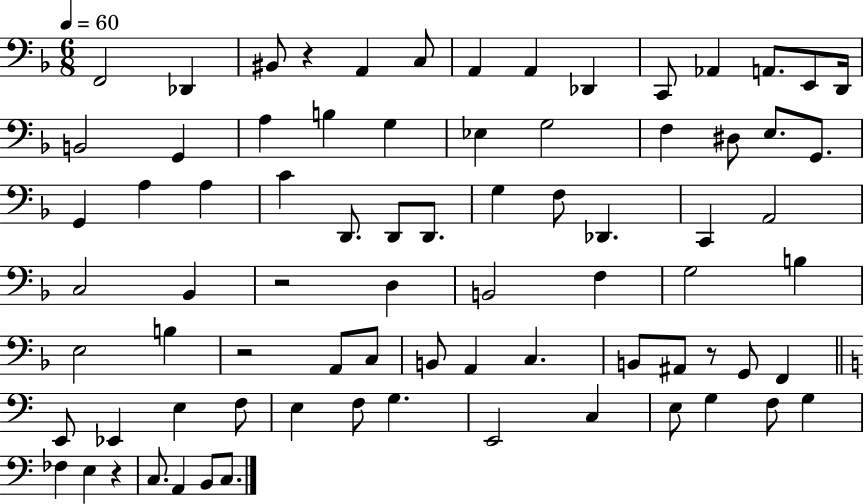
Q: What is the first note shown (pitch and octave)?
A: F2